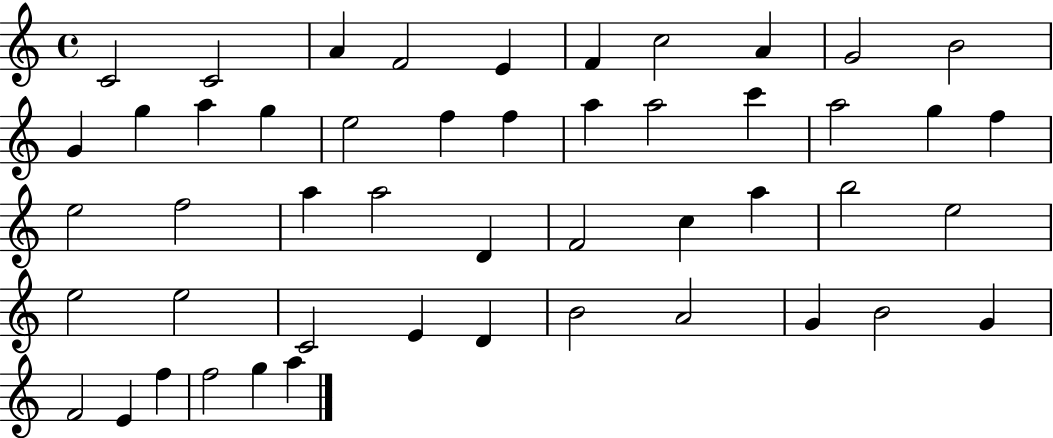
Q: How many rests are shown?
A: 0